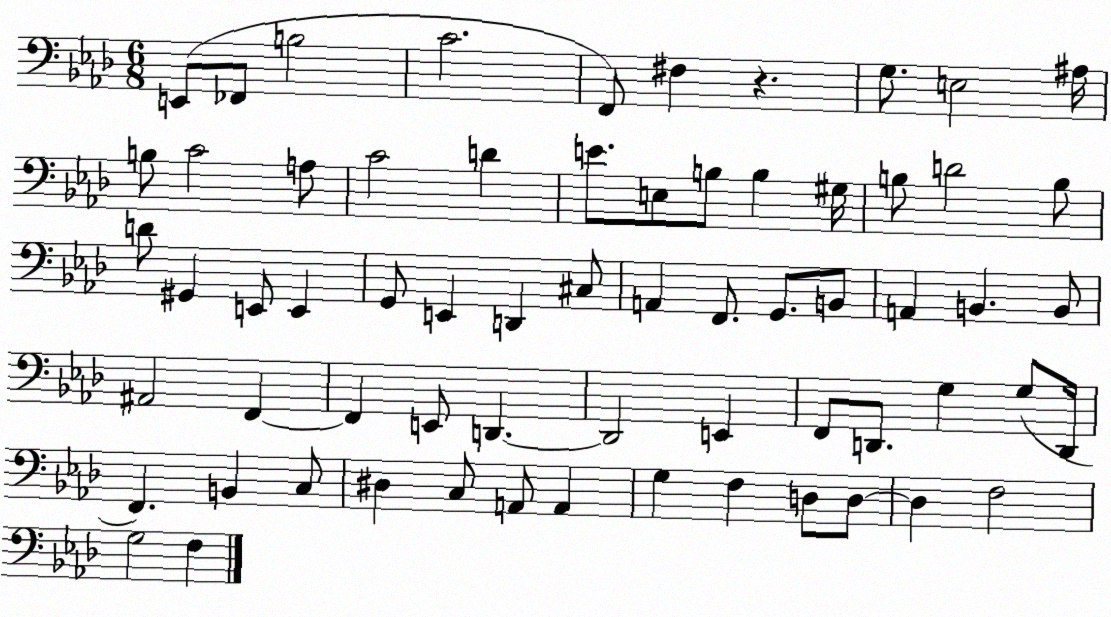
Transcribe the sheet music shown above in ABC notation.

X:1
T:
M:6/8
L:1/8
K:Ab clef=bass
(=E,, _F,, =B,4 | C6 | F,,) ^F,2 z3 | G,3/2 =E,4 ^A,/2 |
=B, C4 =A, | C4 =D2 | =E3/2 =E, =B, =B,2 ^G,/2 | =B, =D4 =B, |
=D ^G,,2 =E,, =E,,2 | G,, =E,,2 =D,,2 ^C, | =A,,2 F,,3/2 G,,3/2 =B,, | =A,,2 =B,,3 =B,, |
^A,,4 F,,2- | F,,2 =E,, =D,,3- | =D,,4 =E,,2 | F,, =D,,3/2 G,2 (G, =D,,/2 |
F,,3) =B,,2 C, | ^D,2 C, =A,, =A,,2 | G,2 F,2 =D, =D,- | =D,2 F,4 |
G,4 F,2 |]